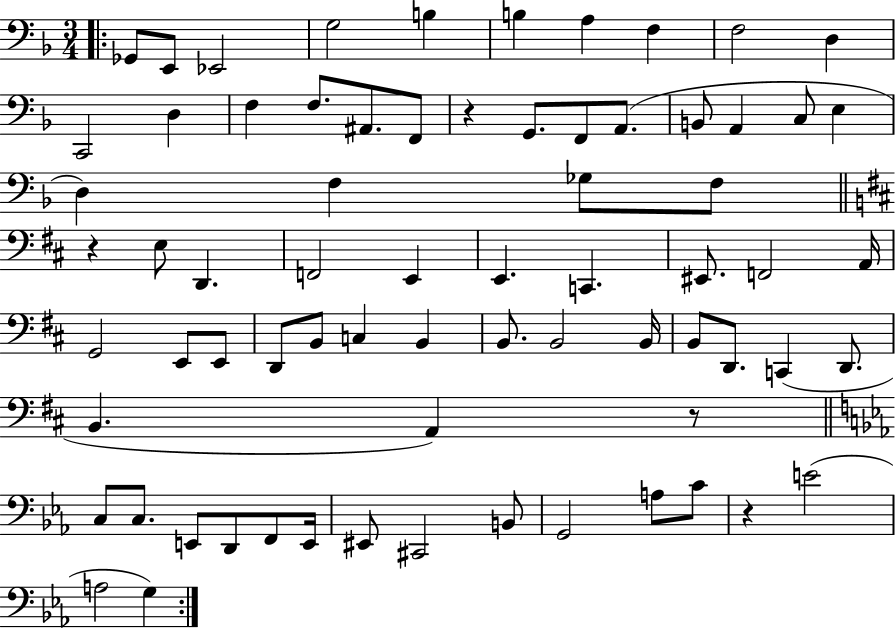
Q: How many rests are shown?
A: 4